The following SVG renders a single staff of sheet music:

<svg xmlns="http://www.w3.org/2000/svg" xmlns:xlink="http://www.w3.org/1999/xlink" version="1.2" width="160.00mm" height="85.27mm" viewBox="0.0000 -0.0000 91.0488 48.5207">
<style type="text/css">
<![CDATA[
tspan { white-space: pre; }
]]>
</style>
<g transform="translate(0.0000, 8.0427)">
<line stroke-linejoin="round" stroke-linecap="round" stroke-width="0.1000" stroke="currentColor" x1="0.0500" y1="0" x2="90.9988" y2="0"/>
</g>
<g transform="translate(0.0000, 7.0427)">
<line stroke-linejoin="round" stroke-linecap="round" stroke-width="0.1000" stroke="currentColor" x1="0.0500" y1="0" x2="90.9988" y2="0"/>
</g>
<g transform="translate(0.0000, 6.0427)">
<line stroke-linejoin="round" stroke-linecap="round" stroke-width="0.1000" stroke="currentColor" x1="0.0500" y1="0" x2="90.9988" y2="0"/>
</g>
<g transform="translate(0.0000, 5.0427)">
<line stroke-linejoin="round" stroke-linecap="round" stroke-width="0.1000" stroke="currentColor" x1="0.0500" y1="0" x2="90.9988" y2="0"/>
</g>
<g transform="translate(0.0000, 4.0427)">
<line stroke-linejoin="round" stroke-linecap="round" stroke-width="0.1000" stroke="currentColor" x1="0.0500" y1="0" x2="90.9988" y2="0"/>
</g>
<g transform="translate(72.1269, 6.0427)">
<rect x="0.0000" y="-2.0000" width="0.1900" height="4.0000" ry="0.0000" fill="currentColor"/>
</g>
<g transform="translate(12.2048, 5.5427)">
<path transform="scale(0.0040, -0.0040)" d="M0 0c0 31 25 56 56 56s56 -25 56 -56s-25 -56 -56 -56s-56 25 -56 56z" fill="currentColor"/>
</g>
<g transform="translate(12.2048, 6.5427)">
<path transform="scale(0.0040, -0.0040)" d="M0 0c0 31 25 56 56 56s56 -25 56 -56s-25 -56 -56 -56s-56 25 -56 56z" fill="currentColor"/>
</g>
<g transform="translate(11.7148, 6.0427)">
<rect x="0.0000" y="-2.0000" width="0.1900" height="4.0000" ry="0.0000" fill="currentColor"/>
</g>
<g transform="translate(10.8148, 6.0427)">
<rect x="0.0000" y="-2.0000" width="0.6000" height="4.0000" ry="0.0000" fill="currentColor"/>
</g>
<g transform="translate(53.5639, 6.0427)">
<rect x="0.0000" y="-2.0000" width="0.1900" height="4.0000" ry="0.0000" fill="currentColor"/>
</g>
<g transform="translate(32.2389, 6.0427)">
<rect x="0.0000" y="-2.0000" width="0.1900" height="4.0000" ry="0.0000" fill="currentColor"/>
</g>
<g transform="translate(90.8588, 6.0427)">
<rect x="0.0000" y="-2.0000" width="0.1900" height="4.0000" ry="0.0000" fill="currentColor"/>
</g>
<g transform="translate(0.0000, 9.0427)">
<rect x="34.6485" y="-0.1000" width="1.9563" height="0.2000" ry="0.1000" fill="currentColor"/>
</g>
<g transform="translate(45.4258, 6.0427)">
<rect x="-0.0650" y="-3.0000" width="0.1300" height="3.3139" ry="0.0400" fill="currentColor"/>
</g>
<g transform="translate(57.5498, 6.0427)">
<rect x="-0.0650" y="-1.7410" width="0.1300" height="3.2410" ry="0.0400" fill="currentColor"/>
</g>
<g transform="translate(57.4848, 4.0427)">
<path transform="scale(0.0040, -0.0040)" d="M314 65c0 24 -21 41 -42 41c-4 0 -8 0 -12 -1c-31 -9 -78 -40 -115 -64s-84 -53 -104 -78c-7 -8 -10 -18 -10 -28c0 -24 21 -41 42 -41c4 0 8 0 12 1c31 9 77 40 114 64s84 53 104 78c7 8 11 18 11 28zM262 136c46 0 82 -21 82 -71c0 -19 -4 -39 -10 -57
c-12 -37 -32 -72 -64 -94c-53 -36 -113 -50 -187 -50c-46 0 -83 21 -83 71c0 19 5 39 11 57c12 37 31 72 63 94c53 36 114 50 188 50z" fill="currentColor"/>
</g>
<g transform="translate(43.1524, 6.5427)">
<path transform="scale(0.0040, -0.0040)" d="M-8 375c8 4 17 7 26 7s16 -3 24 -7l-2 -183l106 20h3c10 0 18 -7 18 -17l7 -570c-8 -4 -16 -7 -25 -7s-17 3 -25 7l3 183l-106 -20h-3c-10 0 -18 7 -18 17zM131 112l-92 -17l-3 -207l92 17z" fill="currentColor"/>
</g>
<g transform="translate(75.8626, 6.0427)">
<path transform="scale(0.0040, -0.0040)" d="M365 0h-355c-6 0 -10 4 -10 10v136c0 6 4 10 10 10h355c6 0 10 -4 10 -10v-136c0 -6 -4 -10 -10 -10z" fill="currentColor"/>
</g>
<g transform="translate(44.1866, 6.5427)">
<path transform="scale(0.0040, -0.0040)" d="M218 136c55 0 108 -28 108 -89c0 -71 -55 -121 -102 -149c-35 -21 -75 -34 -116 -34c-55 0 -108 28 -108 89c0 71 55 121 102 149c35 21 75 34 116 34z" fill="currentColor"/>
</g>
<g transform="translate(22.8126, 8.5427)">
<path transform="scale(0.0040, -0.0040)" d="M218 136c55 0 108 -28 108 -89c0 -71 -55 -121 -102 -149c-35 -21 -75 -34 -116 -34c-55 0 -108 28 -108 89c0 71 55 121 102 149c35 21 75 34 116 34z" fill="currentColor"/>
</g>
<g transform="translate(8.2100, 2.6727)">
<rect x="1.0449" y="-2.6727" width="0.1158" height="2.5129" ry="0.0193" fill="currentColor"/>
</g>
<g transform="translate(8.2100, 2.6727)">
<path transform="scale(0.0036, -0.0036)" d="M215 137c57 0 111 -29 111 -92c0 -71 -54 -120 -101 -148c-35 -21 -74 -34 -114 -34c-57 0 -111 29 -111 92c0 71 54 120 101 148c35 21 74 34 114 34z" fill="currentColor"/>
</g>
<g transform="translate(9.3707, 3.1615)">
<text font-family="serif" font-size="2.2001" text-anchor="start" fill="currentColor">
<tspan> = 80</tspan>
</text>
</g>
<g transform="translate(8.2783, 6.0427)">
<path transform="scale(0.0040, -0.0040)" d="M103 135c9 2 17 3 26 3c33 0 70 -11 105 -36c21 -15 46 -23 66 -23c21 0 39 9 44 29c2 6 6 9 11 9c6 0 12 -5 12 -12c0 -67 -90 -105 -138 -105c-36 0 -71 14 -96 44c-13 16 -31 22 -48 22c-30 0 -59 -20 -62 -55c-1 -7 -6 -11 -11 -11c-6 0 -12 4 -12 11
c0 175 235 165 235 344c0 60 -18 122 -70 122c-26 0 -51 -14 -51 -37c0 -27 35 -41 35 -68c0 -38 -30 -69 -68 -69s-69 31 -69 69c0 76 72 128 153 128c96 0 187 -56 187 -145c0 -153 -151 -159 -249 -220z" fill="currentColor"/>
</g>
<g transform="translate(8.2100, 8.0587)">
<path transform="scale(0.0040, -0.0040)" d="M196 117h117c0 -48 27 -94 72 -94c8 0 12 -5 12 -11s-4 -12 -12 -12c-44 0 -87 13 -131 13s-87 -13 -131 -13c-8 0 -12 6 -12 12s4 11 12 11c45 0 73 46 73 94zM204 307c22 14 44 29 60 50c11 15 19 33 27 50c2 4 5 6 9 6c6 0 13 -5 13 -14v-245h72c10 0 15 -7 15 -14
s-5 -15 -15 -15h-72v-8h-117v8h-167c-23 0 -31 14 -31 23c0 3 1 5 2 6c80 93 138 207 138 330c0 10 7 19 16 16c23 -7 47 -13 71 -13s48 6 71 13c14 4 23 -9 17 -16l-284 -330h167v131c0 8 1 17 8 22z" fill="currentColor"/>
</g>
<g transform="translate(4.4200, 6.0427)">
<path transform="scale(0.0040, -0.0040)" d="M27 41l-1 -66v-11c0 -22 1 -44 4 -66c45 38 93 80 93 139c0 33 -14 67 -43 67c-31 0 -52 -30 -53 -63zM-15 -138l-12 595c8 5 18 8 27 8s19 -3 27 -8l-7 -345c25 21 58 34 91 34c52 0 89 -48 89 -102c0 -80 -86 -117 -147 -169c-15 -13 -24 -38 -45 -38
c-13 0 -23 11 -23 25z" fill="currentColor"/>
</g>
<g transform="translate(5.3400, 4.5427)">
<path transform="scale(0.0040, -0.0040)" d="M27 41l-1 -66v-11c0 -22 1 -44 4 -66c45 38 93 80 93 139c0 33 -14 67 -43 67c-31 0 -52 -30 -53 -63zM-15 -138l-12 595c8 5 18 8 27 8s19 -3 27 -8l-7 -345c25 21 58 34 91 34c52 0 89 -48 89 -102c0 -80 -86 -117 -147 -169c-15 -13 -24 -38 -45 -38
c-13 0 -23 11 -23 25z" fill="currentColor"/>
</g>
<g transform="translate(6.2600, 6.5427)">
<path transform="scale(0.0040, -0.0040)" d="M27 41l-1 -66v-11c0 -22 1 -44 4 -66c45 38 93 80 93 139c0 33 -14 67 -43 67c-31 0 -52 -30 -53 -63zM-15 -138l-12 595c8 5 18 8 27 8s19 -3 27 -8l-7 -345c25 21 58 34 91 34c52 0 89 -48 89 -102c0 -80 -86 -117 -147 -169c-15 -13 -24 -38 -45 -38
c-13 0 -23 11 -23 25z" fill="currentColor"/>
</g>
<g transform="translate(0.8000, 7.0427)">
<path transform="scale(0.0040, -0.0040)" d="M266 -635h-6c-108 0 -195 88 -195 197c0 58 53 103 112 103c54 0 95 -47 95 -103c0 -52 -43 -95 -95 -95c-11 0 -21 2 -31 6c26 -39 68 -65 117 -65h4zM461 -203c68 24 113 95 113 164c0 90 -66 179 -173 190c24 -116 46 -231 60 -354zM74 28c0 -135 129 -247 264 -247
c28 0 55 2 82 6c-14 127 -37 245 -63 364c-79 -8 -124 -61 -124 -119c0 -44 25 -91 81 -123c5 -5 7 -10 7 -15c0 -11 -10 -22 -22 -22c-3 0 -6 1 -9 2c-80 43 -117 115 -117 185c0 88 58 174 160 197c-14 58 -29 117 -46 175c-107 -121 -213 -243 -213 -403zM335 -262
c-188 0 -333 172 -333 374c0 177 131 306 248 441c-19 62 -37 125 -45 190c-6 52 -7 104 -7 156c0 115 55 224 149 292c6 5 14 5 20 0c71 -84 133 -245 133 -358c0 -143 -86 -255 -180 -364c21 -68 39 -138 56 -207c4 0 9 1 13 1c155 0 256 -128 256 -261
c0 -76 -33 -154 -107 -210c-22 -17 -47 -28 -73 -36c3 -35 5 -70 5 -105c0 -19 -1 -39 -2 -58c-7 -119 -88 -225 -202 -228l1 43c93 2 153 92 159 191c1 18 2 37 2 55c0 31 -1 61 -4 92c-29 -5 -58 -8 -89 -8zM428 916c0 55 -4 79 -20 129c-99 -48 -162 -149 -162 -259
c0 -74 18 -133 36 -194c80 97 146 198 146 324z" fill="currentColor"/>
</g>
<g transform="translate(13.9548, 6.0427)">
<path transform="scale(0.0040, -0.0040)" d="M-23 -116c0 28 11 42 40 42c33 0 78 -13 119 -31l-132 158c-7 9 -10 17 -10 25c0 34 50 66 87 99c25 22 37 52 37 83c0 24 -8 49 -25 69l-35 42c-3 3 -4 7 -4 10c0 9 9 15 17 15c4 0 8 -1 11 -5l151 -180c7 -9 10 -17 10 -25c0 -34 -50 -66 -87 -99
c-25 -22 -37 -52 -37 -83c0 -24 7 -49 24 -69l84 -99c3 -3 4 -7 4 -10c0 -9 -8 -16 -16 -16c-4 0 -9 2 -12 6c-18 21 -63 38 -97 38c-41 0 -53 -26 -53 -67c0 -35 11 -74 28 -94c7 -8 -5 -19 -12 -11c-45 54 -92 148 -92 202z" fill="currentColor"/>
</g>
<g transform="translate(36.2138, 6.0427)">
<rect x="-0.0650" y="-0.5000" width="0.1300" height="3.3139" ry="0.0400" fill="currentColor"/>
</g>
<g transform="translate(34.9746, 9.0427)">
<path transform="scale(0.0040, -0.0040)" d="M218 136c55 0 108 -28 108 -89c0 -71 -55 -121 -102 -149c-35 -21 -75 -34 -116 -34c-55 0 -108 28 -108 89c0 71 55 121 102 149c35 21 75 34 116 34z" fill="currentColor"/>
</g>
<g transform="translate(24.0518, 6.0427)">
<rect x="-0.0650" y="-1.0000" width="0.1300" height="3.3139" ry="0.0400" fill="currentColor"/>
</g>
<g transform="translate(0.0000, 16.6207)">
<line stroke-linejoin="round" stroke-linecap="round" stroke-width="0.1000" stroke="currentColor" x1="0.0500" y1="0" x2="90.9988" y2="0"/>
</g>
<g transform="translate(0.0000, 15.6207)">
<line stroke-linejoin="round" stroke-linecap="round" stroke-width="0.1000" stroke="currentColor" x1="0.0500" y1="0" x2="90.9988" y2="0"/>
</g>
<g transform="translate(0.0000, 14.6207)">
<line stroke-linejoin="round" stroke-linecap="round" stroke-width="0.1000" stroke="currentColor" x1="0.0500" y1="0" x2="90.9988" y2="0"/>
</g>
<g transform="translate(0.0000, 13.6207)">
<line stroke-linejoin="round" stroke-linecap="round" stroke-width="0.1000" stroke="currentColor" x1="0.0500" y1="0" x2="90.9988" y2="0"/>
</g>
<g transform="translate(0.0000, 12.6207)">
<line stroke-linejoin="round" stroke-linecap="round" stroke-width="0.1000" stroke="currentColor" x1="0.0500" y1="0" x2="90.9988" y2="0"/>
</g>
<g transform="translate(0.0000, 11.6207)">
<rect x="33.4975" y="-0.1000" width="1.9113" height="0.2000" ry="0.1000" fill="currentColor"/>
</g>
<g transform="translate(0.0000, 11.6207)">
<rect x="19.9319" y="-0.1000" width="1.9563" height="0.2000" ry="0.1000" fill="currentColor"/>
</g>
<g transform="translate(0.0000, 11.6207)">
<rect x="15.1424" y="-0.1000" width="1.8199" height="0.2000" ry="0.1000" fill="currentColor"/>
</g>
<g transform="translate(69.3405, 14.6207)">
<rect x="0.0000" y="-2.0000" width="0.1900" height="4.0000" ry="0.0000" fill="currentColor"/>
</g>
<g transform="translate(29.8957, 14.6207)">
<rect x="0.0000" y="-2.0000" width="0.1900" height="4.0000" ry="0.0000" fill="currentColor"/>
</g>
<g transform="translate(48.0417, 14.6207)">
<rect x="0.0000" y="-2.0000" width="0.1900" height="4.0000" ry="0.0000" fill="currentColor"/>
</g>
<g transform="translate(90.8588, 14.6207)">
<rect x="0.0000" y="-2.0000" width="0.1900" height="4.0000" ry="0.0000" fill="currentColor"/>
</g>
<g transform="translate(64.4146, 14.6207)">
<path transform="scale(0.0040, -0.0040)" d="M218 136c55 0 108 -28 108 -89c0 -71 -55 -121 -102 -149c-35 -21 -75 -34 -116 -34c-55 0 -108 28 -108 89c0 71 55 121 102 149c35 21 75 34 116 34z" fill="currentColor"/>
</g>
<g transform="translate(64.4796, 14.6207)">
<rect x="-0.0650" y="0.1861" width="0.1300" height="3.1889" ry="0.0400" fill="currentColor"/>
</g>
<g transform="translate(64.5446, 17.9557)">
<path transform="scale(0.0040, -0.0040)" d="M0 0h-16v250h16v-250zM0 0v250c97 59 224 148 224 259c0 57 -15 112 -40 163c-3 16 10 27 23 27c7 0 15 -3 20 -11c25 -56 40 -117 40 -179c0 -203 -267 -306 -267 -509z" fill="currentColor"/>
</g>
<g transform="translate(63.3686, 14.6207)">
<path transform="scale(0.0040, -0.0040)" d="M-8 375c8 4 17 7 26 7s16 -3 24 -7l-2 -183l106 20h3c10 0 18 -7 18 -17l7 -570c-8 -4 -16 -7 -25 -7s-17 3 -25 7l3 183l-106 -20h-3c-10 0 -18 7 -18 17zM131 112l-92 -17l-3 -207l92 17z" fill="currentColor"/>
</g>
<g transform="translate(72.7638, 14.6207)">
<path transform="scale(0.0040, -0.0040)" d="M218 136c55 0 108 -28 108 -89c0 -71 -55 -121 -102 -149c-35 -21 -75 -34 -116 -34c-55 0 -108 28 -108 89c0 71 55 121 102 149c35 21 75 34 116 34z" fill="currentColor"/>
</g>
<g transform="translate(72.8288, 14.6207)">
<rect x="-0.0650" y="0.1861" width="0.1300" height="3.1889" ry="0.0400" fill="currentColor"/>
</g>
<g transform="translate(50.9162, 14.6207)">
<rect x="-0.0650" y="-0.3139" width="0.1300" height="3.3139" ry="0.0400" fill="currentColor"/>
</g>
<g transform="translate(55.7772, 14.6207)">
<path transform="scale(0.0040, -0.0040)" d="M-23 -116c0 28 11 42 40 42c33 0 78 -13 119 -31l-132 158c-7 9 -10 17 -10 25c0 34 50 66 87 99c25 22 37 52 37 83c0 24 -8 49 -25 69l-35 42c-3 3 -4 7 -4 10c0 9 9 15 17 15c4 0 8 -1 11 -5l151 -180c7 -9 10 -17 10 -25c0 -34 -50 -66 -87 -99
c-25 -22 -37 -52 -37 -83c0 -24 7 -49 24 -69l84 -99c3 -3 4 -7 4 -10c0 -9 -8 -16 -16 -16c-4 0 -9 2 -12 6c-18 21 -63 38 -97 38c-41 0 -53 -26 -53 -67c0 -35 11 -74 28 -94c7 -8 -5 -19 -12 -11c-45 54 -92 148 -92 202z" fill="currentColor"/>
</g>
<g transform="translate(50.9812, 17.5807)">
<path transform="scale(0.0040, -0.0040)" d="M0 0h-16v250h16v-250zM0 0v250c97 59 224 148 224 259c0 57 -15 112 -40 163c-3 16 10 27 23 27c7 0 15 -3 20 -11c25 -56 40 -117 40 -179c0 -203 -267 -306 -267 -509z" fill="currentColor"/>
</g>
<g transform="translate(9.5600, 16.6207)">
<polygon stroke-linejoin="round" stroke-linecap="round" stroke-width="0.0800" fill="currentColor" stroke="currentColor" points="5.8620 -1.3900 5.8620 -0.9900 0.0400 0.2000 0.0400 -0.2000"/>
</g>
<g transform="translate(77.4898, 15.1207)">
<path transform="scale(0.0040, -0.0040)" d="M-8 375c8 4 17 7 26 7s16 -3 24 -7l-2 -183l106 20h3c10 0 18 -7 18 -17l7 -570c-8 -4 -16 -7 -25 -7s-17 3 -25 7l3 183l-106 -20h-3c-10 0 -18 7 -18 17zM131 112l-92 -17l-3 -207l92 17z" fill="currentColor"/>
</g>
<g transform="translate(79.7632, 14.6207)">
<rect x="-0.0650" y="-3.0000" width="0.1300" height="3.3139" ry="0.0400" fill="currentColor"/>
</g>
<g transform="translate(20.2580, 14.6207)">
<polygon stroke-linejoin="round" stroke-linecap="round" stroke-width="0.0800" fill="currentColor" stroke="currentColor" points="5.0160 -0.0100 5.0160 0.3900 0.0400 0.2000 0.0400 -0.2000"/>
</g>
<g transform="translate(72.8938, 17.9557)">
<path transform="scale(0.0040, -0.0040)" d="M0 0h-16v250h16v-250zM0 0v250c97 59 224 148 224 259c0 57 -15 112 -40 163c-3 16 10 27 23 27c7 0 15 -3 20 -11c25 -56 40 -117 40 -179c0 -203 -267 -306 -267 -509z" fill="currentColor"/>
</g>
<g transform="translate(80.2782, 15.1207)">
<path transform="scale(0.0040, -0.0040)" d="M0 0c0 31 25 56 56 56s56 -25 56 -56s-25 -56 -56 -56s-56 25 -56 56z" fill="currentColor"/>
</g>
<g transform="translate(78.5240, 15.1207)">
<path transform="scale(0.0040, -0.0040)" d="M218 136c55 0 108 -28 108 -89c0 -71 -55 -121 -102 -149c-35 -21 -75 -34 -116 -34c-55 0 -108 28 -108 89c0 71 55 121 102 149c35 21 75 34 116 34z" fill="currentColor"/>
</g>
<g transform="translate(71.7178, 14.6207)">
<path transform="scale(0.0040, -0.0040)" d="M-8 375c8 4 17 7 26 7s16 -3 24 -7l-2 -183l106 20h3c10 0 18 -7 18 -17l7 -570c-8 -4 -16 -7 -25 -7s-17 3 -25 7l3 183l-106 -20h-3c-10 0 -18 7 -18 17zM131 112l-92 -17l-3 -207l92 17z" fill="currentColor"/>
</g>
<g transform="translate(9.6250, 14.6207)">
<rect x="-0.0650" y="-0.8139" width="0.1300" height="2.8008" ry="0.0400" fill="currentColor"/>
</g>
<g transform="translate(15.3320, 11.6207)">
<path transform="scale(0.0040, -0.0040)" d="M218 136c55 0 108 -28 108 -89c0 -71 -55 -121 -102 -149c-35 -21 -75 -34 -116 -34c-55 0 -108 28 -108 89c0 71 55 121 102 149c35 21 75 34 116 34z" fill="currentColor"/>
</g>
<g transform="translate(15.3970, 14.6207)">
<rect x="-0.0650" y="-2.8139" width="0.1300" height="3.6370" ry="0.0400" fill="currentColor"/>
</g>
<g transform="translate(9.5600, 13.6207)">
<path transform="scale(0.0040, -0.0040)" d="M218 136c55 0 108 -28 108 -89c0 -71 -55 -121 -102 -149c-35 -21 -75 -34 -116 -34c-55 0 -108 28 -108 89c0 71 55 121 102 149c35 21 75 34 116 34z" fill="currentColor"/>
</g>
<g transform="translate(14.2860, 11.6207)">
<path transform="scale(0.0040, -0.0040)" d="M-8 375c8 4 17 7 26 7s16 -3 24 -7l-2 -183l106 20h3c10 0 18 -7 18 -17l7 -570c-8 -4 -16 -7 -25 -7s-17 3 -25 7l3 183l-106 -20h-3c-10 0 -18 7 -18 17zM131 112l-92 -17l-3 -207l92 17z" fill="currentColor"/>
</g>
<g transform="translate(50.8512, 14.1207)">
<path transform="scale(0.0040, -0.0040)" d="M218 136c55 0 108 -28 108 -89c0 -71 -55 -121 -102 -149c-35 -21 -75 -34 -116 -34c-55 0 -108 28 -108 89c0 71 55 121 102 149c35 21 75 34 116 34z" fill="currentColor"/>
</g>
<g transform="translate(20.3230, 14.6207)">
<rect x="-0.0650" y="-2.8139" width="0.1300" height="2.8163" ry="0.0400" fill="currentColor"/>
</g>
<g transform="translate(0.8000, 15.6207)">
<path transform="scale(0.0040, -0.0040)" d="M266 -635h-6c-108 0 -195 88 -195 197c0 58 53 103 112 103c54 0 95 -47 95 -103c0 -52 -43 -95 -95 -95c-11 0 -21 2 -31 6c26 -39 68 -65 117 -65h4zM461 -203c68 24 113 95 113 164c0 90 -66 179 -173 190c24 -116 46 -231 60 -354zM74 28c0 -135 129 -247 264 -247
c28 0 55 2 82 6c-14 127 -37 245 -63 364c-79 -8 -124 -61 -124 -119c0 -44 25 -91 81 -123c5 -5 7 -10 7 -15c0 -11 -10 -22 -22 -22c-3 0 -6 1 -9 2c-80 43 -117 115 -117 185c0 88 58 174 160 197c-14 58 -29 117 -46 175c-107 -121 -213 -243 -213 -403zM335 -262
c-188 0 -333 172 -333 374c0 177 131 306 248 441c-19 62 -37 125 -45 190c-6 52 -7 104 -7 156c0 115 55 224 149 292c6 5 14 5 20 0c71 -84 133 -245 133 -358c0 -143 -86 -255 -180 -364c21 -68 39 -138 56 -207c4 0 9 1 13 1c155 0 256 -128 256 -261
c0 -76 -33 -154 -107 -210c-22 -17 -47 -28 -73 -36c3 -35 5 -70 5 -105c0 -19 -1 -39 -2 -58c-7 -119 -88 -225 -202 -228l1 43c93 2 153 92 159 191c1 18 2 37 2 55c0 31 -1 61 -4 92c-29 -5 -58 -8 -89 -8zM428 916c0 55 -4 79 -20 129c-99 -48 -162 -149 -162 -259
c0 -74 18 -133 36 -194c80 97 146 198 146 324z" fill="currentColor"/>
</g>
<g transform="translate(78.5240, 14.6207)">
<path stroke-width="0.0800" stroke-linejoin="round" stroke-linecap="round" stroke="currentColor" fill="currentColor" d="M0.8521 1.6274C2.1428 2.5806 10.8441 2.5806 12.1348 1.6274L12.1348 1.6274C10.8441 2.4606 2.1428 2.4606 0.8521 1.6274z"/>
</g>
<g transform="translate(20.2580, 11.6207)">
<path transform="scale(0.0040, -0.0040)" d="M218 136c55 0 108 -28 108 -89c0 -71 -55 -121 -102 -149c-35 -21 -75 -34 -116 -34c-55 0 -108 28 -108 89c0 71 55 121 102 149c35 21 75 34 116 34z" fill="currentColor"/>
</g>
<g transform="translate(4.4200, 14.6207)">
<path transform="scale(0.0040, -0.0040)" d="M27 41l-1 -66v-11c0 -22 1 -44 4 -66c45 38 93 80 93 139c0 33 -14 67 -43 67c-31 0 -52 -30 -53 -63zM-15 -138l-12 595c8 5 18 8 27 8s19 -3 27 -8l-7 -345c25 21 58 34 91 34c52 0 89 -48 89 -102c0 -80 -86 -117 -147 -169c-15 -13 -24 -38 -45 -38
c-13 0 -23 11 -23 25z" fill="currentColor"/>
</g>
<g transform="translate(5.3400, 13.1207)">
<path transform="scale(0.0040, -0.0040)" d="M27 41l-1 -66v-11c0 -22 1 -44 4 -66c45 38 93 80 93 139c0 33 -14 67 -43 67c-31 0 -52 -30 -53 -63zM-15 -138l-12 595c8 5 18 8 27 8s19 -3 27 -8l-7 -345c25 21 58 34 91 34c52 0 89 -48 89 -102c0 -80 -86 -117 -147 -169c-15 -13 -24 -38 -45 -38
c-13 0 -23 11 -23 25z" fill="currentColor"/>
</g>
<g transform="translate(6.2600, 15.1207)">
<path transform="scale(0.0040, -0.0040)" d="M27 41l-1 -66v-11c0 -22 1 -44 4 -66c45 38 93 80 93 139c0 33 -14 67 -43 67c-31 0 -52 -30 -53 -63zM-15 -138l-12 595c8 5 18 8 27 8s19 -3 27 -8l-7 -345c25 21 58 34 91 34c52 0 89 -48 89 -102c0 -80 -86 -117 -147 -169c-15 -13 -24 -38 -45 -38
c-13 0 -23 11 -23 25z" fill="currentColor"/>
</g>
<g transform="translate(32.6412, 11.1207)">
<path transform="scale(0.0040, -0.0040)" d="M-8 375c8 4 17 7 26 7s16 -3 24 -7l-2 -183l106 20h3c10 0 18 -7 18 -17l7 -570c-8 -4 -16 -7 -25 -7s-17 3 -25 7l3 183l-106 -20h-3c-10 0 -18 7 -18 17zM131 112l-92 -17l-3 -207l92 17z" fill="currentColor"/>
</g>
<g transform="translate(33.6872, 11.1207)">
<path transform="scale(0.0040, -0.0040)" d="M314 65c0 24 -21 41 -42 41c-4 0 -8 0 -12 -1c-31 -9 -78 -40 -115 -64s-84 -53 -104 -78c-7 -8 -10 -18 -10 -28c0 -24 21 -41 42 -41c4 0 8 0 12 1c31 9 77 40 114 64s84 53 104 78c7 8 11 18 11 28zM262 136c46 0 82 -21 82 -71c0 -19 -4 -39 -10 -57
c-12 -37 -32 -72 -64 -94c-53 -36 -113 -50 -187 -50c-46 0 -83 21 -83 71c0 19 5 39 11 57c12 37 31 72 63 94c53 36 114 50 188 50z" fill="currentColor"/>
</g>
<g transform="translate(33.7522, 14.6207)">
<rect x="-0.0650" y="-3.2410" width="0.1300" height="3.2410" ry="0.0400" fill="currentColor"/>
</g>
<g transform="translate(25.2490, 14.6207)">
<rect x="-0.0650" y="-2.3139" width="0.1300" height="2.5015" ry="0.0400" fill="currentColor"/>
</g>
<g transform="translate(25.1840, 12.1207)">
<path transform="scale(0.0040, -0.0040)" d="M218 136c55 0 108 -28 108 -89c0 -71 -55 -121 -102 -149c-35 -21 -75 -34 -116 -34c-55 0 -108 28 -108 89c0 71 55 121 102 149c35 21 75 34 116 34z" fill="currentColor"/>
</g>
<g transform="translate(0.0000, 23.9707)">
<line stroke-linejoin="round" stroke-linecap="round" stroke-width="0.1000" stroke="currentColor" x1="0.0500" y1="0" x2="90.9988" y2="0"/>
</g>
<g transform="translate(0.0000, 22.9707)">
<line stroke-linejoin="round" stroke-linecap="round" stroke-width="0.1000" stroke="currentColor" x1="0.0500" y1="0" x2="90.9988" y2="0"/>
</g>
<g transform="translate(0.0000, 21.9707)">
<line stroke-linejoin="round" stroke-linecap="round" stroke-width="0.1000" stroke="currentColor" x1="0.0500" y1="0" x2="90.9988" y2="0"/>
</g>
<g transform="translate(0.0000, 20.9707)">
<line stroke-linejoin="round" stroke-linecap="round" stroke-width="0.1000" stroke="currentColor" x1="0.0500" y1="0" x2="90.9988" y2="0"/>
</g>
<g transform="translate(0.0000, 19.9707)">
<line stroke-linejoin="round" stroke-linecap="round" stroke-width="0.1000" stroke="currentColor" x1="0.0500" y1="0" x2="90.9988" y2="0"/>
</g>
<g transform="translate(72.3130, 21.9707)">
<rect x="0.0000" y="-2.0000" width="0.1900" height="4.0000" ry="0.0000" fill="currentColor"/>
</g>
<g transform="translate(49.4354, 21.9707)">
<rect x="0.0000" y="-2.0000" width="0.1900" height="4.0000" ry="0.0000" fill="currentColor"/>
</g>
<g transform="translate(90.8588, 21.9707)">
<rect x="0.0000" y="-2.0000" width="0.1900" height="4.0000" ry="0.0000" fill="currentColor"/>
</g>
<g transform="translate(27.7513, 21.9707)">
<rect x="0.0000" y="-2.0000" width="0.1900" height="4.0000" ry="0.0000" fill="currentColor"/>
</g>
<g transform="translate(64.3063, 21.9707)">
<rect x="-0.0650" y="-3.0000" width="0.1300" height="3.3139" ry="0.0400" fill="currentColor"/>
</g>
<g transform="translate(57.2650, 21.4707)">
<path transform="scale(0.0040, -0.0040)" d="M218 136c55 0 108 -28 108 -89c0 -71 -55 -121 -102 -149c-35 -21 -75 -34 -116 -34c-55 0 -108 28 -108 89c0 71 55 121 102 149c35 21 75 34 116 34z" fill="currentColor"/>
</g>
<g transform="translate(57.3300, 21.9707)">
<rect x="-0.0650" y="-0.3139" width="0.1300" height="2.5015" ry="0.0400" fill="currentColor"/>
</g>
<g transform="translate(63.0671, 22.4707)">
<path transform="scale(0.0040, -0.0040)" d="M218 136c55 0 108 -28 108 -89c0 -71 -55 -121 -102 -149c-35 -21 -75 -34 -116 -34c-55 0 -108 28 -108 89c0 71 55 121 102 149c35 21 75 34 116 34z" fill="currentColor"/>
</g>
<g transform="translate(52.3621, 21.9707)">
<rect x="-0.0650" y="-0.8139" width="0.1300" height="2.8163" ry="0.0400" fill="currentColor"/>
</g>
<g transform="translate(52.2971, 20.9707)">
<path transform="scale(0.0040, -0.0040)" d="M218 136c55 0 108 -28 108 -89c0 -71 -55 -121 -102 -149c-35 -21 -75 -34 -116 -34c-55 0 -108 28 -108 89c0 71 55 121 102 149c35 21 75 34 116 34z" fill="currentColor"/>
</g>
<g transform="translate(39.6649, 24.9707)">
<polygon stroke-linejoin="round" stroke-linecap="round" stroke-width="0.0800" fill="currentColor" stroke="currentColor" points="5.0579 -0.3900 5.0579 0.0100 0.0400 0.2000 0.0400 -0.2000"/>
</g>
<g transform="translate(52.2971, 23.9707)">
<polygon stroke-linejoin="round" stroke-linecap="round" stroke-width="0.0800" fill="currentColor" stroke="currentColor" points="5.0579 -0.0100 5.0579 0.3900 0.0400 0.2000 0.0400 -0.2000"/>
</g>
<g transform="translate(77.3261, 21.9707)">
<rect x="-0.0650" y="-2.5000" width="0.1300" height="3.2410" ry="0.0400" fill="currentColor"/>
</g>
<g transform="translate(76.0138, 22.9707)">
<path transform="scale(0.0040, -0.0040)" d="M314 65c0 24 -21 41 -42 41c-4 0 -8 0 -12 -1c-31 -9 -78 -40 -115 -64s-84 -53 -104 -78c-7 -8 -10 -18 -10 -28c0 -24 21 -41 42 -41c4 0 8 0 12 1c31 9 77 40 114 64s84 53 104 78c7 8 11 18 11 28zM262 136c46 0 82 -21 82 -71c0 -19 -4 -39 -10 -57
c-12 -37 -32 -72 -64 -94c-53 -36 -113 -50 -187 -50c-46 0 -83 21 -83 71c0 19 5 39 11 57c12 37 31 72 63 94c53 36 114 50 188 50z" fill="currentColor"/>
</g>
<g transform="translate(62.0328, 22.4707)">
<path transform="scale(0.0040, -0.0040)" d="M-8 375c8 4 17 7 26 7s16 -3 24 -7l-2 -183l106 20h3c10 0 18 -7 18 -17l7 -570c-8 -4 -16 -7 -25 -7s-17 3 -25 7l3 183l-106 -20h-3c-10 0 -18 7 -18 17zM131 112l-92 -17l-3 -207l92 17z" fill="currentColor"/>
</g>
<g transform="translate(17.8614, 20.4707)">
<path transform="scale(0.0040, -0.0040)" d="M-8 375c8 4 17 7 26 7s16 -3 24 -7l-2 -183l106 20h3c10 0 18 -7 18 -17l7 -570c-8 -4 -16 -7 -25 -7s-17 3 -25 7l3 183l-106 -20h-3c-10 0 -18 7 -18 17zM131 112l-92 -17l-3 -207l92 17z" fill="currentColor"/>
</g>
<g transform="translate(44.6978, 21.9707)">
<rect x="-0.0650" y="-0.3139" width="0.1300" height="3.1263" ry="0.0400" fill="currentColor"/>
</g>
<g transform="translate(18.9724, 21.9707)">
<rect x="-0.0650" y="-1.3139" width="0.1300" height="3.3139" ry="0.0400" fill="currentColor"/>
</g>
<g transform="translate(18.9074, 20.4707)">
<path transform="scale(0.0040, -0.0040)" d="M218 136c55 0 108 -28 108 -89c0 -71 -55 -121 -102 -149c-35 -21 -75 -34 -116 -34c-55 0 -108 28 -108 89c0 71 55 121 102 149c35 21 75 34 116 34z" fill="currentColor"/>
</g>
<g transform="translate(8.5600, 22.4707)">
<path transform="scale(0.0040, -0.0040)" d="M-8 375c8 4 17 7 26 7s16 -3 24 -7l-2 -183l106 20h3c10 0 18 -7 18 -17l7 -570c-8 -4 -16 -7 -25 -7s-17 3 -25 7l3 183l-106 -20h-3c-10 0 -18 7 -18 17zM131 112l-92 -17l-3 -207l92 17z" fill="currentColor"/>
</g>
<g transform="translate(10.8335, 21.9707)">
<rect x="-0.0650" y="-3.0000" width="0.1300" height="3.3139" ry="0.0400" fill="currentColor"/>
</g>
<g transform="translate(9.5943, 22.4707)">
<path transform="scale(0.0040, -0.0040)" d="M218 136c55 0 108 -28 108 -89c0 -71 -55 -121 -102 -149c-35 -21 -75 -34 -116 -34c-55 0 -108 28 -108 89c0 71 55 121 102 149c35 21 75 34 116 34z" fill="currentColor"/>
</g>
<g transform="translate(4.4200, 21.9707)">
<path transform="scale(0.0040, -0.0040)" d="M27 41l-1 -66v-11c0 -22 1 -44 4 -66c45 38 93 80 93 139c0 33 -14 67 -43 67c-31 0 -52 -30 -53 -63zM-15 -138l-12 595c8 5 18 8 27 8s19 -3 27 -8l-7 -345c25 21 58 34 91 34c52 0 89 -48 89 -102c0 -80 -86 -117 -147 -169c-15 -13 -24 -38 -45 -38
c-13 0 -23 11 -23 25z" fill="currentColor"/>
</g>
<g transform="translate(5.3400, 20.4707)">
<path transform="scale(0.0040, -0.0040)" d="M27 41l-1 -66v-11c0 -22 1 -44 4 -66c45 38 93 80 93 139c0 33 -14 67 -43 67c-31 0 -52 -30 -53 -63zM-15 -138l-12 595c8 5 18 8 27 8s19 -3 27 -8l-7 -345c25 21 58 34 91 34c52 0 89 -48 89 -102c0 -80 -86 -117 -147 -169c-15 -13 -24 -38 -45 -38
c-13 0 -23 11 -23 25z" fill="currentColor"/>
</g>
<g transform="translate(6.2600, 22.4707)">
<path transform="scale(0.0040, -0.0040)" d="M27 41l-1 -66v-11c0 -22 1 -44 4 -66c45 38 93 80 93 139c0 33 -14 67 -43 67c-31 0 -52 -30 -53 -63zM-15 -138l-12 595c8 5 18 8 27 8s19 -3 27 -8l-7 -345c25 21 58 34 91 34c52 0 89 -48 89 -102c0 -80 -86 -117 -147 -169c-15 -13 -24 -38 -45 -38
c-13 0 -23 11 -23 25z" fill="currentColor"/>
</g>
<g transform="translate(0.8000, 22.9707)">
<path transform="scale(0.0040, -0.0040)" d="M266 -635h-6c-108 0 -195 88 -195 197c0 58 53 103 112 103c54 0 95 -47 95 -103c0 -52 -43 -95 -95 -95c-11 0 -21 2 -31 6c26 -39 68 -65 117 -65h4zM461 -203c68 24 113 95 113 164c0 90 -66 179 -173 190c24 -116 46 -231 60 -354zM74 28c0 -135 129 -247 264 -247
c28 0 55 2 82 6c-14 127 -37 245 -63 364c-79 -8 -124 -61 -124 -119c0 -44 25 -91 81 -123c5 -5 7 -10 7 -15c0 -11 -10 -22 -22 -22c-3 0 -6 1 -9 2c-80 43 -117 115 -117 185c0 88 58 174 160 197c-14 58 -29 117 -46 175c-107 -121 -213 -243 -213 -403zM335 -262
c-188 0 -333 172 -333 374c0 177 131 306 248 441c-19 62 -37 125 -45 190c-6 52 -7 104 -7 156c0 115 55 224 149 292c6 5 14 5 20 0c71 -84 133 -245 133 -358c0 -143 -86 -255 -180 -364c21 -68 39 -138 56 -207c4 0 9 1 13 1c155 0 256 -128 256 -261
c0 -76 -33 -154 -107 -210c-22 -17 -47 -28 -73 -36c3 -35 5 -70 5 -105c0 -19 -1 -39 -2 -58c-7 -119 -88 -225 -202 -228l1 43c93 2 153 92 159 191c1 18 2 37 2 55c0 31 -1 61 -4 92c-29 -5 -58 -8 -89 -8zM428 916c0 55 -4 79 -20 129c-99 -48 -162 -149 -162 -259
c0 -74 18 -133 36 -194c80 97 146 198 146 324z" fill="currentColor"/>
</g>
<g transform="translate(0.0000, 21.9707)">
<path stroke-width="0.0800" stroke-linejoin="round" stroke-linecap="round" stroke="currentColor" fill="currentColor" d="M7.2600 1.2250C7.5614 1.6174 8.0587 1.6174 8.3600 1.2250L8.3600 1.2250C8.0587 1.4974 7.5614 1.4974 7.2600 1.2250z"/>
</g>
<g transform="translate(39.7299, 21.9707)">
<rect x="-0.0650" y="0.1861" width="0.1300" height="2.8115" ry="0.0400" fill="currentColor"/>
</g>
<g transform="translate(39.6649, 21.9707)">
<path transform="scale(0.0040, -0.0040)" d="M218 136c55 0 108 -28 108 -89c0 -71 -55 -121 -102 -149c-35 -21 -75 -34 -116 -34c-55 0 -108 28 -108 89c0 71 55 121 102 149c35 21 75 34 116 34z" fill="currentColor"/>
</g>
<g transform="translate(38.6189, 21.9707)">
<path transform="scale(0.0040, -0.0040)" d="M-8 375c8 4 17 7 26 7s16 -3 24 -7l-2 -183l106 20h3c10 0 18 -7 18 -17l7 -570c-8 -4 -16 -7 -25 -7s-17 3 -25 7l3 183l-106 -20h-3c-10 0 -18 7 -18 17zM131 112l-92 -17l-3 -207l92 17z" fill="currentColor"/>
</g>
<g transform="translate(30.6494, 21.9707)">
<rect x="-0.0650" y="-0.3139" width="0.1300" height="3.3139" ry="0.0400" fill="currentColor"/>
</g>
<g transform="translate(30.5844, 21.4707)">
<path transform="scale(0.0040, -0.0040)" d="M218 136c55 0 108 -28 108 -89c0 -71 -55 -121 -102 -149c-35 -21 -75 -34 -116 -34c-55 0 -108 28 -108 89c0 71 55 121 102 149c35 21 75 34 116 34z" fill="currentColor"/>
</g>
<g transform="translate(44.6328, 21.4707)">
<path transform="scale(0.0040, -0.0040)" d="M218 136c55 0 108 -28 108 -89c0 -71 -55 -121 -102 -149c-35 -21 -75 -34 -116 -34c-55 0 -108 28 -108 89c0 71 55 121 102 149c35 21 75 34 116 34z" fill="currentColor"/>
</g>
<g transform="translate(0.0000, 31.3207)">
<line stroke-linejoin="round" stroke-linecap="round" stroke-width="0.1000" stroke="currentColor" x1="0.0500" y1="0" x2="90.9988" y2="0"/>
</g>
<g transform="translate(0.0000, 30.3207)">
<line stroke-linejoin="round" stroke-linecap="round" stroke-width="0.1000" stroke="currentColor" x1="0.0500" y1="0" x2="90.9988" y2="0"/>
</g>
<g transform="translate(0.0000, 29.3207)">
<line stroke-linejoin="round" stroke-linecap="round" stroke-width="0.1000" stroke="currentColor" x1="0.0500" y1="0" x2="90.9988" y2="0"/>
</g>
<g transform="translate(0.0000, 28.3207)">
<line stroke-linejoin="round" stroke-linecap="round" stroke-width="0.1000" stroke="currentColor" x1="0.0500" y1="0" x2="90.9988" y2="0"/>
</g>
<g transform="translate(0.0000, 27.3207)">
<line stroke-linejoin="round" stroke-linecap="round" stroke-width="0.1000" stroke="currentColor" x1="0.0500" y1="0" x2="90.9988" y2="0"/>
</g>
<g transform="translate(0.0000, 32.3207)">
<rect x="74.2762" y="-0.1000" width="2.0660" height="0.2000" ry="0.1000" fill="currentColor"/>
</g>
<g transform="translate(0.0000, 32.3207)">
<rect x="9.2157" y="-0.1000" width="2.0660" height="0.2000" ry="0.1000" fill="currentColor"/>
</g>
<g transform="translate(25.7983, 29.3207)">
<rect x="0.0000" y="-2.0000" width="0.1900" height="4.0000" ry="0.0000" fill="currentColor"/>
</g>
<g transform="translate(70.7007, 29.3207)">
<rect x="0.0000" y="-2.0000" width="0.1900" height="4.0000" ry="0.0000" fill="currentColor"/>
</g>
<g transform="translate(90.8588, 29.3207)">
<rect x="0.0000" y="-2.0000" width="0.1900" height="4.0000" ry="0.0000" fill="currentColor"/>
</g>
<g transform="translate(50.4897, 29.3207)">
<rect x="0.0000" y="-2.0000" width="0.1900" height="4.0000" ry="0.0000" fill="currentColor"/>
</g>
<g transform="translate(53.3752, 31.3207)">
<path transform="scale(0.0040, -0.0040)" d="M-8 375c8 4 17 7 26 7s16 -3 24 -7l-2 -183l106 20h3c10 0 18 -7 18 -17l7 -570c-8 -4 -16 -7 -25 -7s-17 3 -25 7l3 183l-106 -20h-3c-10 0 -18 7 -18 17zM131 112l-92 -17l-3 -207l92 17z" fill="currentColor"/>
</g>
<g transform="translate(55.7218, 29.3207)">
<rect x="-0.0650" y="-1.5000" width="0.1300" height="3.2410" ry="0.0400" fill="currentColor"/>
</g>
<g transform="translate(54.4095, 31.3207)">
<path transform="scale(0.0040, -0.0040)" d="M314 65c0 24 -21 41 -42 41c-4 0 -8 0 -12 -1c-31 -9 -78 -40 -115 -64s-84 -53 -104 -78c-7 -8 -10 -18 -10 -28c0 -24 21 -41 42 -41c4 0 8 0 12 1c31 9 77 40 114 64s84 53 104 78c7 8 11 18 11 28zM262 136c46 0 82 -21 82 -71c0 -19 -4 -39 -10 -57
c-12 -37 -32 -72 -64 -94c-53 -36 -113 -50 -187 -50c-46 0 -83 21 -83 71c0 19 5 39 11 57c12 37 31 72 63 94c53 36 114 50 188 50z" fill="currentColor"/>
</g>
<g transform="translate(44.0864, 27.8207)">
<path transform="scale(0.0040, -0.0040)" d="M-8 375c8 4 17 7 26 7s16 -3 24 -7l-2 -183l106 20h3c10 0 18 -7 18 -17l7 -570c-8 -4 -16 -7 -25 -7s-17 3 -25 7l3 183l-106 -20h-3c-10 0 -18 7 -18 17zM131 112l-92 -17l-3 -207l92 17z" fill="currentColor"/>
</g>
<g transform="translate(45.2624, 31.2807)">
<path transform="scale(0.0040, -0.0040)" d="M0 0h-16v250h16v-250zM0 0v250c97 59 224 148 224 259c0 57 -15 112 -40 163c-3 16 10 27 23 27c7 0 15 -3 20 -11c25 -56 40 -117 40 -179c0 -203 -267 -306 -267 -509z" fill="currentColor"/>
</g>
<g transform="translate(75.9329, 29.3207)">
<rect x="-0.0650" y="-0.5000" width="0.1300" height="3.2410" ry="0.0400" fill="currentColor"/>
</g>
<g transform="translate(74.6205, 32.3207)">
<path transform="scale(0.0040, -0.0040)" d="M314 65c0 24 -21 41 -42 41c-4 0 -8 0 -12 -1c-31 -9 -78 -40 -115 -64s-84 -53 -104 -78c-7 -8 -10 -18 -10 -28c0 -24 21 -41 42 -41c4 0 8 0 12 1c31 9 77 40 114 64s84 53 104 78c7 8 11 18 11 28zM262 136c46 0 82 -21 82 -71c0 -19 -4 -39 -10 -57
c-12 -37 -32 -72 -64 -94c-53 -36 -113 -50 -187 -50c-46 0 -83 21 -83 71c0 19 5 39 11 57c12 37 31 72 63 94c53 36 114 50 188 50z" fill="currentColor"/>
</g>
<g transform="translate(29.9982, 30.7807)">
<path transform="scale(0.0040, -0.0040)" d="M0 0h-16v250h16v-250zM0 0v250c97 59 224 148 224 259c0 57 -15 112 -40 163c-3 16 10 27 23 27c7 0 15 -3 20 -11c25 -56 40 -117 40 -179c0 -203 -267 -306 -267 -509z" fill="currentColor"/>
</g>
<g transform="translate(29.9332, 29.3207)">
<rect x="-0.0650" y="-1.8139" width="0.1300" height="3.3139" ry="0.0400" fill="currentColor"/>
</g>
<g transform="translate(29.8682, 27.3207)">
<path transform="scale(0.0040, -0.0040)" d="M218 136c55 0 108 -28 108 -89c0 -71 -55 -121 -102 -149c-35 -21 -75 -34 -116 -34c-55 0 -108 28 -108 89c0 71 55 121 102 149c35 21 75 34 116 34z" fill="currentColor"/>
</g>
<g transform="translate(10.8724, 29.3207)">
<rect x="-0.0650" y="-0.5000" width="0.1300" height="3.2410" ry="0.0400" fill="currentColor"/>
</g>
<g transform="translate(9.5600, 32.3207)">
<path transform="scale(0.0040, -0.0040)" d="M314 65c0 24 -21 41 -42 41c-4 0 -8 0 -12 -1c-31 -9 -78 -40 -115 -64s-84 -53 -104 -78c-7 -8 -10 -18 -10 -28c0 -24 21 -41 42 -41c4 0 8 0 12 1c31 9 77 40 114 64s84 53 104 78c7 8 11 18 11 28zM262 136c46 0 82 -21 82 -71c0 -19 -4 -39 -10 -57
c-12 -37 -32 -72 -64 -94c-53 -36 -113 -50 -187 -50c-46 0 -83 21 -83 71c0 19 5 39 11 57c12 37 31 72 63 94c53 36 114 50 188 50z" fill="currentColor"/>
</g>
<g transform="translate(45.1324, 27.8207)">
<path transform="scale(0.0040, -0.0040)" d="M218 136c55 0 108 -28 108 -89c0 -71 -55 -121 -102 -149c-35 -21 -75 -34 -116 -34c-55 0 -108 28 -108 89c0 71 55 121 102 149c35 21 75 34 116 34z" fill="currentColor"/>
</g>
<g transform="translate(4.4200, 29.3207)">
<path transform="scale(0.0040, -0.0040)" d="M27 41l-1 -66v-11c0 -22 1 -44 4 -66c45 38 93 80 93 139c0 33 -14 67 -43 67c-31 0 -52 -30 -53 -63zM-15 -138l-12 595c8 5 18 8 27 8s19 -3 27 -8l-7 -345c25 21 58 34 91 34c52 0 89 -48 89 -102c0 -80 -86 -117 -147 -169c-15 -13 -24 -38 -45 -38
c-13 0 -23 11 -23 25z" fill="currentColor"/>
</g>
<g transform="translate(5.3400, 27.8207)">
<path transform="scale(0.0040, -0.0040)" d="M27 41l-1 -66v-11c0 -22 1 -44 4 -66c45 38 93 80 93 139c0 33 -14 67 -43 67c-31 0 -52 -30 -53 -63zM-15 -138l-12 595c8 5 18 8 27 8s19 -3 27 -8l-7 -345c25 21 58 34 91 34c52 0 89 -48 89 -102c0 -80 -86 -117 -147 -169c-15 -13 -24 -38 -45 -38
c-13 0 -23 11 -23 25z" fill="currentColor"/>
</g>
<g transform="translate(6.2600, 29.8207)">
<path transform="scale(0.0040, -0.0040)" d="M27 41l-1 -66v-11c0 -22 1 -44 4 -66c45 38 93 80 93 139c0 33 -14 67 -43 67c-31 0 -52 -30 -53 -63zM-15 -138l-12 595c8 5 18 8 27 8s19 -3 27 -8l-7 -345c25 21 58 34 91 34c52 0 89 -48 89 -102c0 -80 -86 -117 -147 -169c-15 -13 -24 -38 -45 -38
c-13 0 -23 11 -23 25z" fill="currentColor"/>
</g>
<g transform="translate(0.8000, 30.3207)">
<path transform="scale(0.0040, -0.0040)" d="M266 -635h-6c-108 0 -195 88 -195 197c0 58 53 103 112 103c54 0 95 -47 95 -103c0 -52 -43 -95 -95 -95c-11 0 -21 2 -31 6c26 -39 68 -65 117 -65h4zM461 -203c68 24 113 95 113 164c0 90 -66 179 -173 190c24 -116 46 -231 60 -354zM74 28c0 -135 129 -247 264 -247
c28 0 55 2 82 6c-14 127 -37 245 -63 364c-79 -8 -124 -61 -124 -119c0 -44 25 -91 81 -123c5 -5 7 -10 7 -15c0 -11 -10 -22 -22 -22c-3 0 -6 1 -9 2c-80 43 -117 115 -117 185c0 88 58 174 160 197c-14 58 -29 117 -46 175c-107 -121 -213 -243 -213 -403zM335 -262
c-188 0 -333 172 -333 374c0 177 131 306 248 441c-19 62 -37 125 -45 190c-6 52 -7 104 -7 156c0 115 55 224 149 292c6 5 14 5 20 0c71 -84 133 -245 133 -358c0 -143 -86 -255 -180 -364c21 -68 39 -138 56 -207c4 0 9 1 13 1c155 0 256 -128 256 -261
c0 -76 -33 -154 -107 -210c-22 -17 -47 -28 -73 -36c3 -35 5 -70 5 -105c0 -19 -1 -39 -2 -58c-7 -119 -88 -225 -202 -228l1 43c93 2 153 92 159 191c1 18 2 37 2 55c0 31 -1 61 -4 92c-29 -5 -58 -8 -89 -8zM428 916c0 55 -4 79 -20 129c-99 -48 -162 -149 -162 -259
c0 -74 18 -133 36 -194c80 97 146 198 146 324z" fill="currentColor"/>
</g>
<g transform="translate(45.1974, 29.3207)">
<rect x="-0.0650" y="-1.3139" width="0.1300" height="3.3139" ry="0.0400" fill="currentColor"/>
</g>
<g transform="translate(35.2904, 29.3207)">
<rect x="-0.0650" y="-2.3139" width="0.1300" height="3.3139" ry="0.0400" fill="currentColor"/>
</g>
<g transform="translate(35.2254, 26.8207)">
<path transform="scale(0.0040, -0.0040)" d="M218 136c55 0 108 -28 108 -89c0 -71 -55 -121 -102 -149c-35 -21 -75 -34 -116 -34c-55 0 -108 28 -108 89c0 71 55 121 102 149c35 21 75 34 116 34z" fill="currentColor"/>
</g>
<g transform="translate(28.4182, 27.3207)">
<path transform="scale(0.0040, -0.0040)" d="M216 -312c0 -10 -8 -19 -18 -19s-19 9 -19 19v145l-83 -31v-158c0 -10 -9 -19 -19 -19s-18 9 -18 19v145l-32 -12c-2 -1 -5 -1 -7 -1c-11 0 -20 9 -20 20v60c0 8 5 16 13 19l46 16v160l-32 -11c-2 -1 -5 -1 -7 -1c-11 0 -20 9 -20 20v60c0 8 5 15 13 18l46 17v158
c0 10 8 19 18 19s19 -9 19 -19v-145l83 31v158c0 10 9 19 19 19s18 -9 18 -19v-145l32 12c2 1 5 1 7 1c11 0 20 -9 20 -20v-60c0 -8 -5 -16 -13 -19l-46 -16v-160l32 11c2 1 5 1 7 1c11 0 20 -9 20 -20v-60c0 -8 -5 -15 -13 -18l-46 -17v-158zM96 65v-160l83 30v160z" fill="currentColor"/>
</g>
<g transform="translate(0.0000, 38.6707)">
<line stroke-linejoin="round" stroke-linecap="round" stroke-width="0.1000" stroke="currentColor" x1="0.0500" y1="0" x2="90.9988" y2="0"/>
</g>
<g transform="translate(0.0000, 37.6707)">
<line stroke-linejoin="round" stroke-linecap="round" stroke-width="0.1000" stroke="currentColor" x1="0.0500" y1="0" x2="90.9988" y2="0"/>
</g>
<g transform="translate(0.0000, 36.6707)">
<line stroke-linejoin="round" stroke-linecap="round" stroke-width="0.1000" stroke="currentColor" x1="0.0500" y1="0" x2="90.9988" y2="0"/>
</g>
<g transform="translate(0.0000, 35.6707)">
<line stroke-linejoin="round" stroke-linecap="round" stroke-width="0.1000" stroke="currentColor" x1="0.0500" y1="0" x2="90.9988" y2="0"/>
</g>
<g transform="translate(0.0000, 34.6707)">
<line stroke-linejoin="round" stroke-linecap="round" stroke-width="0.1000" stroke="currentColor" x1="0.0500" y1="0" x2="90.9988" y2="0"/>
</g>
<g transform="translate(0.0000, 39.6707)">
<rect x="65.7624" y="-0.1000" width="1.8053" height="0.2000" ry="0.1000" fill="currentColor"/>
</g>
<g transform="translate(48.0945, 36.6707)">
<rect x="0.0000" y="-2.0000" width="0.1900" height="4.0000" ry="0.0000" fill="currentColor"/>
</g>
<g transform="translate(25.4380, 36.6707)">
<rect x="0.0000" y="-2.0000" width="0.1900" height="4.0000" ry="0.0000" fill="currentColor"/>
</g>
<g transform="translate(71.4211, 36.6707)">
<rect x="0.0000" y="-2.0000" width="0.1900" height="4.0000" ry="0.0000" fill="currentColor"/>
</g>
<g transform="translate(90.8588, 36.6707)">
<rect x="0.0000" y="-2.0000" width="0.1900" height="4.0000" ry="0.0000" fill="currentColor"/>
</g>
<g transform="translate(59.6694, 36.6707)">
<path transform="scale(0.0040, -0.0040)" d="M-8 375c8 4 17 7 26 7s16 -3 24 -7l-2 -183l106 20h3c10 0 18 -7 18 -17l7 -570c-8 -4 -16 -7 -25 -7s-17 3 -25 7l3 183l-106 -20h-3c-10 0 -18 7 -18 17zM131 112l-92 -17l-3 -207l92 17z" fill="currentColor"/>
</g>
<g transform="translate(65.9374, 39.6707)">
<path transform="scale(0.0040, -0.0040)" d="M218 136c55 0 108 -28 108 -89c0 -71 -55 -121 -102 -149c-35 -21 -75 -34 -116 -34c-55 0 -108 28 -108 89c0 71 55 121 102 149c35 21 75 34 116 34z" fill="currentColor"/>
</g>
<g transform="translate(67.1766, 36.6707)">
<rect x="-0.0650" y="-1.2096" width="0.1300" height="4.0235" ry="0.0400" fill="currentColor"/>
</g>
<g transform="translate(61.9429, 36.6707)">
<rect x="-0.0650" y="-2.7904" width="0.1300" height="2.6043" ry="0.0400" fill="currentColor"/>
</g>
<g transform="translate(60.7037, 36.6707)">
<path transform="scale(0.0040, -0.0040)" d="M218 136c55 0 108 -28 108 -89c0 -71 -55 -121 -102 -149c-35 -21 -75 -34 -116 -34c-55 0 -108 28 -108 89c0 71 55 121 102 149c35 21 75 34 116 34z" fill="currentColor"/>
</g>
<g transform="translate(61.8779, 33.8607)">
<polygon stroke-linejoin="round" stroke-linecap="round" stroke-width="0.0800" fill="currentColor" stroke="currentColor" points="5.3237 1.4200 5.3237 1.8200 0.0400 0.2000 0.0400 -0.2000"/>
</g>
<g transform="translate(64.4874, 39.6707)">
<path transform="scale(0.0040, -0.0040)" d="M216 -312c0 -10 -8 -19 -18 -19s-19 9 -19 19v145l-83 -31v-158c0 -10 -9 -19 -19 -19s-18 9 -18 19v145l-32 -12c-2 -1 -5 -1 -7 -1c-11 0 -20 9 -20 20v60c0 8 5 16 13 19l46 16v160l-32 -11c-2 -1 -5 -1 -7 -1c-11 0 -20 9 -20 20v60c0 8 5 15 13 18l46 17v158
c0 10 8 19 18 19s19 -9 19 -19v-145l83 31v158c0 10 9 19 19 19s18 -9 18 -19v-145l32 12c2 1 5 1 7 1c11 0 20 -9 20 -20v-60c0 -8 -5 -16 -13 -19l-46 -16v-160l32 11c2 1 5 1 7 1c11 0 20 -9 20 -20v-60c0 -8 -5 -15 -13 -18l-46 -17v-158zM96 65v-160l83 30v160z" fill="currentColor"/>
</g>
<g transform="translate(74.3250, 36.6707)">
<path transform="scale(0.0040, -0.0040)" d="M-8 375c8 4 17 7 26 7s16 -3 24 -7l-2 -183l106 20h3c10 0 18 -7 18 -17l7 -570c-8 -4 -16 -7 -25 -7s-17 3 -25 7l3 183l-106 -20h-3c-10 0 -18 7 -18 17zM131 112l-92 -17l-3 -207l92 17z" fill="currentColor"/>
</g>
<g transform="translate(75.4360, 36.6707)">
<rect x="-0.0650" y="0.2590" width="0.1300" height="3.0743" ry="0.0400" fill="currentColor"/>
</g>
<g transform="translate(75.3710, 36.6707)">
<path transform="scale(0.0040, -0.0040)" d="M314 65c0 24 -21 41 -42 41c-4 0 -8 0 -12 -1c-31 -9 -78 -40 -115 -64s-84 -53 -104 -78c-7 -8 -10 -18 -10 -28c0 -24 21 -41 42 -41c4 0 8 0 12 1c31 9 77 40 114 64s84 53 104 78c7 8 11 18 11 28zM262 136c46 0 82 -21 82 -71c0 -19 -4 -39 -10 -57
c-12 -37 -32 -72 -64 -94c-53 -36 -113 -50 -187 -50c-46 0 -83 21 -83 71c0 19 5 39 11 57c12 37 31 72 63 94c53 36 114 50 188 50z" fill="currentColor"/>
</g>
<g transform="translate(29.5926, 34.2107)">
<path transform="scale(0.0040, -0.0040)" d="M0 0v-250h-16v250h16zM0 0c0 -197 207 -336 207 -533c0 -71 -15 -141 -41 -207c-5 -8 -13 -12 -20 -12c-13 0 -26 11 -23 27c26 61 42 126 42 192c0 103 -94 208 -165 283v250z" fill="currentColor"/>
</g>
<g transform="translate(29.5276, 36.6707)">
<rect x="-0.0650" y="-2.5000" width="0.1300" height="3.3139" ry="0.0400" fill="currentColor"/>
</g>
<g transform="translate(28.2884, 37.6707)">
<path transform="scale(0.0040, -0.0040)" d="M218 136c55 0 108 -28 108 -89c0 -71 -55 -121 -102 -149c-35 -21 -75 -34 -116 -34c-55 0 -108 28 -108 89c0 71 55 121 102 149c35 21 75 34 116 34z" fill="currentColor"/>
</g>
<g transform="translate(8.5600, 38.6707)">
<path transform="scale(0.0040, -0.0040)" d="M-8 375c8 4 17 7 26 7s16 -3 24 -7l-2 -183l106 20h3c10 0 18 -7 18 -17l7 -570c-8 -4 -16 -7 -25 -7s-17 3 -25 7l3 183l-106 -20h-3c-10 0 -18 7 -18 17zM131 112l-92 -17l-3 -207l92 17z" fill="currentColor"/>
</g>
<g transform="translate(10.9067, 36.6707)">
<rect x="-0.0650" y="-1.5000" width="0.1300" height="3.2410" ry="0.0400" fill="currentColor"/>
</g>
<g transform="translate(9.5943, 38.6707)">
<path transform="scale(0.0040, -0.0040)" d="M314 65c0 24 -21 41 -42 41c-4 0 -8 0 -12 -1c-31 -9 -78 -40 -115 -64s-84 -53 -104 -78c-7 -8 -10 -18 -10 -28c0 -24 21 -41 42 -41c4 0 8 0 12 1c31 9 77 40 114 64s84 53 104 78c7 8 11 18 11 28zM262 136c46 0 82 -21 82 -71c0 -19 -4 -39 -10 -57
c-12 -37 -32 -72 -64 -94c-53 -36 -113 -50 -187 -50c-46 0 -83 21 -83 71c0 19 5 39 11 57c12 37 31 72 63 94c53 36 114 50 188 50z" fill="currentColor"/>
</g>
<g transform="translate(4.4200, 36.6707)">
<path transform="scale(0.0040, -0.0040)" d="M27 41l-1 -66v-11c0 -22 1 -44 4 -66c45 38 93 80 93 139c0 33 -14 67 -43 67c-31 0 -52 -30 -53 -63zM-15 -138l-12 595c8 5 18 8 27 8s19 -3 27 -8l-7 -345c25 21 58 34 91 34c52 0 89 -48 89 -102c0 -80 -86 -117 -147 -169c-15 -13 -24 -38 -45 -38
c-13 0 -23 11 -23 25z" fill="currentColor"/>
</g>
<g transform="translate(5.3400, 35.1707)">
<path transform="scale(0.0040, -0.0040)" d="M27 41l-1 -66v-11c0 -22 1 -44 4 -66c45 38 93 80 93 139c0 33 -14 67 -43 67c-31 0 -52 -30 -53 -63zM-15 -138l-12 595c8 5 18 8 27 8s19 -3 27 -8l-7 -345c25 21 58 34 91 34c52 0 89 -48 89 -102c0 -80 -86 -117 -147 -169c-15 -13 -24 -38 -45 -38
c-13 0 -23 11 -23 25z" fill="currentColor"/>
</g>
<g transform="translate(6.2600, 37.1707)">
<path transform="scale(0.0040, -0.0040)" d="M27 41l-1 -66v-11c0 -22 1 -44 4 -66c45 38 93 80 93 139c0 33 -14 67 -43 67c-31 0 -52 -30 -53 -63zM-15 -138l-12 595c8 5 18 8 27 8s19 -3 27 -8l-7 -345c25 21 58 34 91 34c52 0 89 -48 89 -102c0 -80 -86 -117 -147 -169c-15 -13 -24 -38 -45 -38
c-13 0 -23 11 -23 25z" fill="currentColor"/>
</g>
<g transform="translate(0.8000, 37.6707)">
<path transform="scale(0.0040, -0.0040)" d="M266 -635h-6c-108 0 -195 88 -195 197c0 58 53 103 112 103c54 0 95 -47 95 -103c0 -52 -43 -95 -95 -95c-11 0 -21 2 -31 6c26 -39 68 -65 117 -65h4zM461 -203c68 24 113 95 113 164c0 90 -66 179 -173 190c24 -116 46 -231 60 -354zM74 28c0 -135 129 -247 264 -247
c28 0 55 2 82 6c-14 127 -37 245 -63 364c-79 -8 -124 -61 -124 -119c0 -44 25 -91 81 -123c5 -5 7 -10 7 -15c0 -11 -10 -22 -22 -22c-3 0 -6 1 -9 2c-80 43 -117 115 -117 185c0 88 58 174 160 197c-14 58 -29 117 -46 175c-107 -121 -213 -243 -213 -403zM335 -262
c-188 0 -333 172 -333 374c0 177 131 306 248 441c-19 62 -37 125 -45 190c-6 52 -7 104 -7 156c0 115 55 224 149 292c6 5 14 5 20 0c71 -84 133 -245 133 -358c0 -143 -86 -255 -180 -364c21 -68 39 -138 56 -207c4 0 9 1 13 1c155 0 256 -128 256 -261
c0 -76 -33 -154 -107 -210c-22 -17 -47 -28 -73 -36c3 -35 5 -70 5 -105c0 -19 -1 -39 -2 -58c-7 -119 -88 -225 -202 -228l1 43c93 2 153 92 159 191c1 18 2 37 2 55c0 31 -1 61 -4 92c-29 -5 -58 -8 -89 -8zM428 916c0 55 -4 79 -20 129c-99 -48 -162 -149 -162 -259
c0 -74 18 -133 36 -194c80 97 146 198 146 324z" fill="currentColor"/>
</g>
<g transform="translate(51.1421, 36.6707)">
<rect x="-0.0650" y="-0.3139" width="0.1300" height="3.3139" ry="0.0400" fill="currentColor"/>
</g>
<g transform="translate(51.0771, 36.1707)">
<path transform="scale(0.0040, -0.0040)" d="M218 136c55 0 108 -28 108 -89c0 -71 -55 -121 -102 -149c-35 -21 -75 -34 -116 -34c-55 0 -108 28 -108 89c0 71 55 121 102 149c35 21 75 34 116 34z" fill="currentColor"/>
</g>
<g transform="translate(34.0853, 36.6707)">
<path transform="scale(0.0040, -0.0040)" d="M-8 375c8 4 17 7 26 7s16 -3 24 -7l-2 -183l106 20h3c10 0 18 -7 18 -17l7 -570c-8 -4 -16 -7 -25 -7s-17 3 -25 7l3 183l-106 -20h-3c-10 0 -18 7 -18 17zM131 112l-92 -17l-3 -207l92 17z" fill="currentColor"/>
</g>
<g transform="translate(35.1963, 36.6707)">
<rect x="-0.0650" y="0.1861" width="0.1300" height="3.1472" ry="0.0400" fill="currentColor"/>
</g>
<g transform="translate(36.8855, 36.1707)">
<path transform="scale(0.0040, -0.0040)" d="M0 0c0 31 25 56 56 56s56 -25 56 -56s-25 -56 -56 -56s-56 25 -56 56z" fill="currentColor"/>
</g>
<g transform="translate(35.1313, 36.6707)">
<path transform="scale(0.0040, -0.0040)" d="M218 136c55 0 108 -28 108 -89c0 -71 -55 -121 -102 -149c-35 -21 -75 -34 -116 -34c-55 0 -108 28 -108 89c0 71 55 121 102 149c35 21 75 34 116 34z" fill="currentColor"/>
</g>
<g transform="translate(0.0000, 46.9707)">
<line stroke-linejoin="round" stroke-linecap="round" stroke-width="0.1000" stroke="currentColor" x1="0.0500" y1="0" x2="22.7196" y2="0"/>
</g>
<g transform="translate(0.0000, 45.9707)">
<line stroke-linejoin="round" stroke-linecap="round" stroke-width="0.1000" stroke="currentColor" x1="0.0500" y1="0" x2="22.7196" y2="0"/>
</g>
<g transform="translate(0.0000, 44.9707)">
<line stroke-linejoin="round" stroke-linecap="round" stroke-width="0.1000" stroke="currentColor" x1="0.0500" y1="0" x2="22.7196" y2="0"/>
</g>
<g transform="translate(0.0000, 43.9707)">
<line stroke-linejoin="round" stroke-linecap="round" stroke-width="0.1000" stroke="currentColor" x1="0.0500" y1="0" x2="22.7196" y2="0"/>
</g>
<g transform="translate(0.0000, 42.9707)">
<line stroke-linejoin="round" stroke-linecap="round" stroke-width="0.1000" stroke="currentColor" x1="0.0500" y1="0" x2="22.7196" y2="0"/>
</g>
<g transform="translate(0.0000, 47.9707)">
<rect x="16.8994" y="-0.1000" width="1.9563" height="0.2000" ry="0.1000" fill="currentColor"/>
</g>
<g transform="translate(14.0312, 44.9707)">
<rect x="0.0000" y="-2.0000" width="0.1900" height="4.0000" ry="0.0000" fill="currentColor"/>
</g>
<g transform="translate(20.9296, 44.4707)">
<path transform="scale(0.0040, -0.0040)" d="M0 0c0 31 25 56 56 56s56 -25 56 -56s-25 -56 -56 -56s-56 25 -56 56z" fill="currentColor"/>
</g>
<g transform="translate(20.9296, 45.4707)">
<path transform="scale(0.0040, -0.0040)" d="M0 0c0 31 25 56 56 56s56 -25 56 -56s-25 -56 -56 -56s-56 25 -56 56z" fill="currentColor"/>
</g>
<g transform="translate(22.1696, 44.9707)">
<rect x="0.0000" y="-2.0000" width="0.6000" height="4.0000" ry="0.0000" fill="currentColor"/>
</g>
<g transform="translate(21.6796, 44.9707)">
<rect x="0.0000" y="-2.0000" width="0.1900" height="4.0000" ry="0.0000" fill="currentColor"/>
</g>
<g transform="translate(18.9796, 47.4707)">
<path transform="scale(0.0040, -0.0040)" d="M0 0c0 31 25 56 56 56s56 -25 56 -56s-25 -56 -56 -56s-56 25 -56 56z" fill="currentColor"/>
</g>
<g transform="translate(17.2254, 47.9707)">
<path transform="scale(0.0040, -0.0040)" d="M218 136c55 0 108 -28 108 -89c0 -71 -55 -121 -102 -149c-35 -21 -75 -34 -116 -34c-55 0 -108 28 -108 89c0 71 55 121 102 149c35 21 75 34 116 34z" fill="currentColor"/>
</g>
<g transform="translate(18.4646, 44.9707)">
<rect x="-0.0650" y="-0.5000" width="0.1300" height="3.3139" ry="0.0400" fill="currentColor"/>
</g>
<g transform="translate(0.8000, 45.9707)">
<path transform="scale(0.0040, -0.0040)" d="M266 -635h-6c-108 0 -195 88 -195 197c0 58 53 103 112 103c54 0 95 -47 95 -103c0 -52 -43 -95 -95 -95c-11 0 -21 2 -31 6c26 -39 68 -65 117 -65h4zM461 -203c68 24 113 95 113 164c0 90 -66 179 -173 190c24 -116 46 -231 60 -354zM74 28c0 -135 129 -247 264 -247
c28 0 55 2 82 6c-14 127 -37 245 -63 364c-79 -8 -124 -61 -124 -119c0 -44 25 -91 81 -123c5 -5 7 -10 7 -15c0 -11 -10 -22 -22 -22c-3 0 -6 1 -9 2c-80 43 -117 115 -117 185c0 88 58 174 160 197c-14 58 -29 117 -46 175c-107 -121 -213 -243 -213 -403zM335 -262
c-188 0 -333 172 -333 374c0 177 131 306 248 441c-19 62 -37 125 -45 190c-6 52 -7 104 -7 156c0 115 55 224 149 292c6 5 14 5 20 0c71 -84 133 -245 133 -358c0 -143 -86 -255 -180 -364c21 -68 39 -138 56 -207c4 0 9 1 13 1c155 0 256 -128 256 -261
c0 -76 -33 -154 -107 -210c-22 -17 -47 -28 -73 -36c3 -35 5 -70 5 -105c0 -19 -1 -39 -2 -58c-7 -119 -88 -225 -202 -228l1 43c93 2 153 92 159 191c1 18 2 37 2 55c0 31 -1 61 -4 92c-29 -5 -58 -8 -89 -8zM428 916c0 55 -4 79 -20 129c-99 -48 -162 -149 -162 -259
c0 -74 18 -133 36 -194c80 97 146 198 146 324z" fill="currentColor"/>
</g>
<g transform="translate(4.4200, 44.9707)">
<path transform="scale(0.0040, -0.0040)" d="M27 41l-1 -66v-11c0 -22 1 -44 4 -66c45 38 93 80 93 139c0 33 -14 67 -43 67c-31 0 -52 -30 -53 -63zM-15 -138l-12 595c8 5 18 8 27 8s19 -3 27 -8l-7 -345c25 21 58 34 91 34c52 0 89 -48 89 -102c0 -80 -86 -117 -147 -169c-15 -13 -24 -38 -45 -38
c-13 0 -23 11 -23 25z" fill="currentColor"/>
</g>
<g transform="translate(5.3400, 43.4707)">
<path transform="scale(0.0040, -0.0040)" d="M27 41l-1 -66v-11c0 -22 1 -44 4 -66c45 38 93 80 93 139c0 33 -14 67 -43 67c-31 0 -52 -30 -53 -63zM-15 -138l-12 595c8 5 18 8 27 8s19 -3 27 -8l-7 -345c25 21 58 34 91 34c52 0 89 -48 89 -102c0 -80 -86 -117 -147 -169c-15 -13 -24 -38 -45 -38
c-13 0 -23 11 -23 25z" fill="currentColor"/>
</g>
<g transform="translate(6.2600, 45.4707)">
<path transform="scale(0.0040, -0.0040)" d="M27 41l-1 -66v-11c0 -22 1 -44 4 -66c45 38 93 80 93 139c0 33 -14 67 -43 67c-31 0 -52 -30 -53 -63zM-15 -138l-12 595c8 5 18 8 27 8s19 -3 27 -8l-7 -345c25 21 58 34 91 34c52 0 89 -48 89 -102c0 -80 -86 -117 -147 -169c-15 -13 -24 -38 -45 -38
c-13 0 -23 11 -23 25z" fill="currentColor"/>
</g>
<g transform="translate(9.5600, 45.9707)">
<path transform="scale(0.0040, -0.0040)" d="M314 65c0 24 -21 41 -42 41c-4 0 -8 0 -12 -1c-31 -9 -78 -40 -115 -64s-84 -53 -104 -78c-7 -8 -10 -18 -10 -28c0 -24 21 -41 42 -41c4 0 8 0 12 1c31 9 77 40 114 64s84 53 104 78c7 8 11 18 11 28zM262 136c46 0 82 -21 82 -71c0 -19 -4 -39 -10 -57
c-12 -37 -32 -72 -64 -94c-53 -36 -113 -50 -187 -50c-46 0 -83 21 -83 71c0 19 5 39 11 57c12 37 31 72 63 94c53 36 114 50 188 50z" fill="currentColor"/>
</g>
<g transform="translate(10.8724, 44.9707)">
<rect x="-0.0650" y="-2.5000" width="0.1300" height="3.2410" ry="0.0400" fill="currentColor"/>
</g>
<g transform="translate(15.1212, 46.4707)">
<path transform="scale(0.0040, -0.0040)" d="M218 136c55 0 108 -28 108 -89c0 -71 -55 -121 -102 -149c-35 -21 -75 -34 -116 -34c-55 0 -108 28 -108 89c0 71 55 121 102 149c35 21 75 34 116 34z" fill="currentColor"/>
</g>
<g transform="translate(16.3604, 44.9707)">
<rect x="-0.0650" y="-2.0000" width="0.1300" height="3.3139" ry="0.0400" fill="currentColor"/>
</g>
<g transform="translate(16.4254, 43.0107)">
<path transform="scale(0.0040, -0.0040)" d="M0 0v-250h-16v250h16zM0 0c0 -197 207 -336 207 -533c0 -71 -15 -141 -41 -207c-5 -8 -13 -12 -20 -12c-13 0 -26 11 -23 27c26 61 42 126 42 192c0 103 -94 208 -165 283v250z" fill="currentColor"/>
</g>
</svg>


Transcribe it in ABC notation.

X:1
T:
M:2/4
L:1/8
Q:1/4=80
K:Eb
|: z2 D2 | C2 =A2 | f4 | z4 |
d =a =a g | =b4 | c z2 =B | =B =A3- |
=A2 =e2 | c2 =B c | d c =A2 | G4 |
C4 | ^f g2 =e | =E4 | C4 |
=E4 | G =B3 | c2 =B ^C | =B4 |
G4 | F C3 :|